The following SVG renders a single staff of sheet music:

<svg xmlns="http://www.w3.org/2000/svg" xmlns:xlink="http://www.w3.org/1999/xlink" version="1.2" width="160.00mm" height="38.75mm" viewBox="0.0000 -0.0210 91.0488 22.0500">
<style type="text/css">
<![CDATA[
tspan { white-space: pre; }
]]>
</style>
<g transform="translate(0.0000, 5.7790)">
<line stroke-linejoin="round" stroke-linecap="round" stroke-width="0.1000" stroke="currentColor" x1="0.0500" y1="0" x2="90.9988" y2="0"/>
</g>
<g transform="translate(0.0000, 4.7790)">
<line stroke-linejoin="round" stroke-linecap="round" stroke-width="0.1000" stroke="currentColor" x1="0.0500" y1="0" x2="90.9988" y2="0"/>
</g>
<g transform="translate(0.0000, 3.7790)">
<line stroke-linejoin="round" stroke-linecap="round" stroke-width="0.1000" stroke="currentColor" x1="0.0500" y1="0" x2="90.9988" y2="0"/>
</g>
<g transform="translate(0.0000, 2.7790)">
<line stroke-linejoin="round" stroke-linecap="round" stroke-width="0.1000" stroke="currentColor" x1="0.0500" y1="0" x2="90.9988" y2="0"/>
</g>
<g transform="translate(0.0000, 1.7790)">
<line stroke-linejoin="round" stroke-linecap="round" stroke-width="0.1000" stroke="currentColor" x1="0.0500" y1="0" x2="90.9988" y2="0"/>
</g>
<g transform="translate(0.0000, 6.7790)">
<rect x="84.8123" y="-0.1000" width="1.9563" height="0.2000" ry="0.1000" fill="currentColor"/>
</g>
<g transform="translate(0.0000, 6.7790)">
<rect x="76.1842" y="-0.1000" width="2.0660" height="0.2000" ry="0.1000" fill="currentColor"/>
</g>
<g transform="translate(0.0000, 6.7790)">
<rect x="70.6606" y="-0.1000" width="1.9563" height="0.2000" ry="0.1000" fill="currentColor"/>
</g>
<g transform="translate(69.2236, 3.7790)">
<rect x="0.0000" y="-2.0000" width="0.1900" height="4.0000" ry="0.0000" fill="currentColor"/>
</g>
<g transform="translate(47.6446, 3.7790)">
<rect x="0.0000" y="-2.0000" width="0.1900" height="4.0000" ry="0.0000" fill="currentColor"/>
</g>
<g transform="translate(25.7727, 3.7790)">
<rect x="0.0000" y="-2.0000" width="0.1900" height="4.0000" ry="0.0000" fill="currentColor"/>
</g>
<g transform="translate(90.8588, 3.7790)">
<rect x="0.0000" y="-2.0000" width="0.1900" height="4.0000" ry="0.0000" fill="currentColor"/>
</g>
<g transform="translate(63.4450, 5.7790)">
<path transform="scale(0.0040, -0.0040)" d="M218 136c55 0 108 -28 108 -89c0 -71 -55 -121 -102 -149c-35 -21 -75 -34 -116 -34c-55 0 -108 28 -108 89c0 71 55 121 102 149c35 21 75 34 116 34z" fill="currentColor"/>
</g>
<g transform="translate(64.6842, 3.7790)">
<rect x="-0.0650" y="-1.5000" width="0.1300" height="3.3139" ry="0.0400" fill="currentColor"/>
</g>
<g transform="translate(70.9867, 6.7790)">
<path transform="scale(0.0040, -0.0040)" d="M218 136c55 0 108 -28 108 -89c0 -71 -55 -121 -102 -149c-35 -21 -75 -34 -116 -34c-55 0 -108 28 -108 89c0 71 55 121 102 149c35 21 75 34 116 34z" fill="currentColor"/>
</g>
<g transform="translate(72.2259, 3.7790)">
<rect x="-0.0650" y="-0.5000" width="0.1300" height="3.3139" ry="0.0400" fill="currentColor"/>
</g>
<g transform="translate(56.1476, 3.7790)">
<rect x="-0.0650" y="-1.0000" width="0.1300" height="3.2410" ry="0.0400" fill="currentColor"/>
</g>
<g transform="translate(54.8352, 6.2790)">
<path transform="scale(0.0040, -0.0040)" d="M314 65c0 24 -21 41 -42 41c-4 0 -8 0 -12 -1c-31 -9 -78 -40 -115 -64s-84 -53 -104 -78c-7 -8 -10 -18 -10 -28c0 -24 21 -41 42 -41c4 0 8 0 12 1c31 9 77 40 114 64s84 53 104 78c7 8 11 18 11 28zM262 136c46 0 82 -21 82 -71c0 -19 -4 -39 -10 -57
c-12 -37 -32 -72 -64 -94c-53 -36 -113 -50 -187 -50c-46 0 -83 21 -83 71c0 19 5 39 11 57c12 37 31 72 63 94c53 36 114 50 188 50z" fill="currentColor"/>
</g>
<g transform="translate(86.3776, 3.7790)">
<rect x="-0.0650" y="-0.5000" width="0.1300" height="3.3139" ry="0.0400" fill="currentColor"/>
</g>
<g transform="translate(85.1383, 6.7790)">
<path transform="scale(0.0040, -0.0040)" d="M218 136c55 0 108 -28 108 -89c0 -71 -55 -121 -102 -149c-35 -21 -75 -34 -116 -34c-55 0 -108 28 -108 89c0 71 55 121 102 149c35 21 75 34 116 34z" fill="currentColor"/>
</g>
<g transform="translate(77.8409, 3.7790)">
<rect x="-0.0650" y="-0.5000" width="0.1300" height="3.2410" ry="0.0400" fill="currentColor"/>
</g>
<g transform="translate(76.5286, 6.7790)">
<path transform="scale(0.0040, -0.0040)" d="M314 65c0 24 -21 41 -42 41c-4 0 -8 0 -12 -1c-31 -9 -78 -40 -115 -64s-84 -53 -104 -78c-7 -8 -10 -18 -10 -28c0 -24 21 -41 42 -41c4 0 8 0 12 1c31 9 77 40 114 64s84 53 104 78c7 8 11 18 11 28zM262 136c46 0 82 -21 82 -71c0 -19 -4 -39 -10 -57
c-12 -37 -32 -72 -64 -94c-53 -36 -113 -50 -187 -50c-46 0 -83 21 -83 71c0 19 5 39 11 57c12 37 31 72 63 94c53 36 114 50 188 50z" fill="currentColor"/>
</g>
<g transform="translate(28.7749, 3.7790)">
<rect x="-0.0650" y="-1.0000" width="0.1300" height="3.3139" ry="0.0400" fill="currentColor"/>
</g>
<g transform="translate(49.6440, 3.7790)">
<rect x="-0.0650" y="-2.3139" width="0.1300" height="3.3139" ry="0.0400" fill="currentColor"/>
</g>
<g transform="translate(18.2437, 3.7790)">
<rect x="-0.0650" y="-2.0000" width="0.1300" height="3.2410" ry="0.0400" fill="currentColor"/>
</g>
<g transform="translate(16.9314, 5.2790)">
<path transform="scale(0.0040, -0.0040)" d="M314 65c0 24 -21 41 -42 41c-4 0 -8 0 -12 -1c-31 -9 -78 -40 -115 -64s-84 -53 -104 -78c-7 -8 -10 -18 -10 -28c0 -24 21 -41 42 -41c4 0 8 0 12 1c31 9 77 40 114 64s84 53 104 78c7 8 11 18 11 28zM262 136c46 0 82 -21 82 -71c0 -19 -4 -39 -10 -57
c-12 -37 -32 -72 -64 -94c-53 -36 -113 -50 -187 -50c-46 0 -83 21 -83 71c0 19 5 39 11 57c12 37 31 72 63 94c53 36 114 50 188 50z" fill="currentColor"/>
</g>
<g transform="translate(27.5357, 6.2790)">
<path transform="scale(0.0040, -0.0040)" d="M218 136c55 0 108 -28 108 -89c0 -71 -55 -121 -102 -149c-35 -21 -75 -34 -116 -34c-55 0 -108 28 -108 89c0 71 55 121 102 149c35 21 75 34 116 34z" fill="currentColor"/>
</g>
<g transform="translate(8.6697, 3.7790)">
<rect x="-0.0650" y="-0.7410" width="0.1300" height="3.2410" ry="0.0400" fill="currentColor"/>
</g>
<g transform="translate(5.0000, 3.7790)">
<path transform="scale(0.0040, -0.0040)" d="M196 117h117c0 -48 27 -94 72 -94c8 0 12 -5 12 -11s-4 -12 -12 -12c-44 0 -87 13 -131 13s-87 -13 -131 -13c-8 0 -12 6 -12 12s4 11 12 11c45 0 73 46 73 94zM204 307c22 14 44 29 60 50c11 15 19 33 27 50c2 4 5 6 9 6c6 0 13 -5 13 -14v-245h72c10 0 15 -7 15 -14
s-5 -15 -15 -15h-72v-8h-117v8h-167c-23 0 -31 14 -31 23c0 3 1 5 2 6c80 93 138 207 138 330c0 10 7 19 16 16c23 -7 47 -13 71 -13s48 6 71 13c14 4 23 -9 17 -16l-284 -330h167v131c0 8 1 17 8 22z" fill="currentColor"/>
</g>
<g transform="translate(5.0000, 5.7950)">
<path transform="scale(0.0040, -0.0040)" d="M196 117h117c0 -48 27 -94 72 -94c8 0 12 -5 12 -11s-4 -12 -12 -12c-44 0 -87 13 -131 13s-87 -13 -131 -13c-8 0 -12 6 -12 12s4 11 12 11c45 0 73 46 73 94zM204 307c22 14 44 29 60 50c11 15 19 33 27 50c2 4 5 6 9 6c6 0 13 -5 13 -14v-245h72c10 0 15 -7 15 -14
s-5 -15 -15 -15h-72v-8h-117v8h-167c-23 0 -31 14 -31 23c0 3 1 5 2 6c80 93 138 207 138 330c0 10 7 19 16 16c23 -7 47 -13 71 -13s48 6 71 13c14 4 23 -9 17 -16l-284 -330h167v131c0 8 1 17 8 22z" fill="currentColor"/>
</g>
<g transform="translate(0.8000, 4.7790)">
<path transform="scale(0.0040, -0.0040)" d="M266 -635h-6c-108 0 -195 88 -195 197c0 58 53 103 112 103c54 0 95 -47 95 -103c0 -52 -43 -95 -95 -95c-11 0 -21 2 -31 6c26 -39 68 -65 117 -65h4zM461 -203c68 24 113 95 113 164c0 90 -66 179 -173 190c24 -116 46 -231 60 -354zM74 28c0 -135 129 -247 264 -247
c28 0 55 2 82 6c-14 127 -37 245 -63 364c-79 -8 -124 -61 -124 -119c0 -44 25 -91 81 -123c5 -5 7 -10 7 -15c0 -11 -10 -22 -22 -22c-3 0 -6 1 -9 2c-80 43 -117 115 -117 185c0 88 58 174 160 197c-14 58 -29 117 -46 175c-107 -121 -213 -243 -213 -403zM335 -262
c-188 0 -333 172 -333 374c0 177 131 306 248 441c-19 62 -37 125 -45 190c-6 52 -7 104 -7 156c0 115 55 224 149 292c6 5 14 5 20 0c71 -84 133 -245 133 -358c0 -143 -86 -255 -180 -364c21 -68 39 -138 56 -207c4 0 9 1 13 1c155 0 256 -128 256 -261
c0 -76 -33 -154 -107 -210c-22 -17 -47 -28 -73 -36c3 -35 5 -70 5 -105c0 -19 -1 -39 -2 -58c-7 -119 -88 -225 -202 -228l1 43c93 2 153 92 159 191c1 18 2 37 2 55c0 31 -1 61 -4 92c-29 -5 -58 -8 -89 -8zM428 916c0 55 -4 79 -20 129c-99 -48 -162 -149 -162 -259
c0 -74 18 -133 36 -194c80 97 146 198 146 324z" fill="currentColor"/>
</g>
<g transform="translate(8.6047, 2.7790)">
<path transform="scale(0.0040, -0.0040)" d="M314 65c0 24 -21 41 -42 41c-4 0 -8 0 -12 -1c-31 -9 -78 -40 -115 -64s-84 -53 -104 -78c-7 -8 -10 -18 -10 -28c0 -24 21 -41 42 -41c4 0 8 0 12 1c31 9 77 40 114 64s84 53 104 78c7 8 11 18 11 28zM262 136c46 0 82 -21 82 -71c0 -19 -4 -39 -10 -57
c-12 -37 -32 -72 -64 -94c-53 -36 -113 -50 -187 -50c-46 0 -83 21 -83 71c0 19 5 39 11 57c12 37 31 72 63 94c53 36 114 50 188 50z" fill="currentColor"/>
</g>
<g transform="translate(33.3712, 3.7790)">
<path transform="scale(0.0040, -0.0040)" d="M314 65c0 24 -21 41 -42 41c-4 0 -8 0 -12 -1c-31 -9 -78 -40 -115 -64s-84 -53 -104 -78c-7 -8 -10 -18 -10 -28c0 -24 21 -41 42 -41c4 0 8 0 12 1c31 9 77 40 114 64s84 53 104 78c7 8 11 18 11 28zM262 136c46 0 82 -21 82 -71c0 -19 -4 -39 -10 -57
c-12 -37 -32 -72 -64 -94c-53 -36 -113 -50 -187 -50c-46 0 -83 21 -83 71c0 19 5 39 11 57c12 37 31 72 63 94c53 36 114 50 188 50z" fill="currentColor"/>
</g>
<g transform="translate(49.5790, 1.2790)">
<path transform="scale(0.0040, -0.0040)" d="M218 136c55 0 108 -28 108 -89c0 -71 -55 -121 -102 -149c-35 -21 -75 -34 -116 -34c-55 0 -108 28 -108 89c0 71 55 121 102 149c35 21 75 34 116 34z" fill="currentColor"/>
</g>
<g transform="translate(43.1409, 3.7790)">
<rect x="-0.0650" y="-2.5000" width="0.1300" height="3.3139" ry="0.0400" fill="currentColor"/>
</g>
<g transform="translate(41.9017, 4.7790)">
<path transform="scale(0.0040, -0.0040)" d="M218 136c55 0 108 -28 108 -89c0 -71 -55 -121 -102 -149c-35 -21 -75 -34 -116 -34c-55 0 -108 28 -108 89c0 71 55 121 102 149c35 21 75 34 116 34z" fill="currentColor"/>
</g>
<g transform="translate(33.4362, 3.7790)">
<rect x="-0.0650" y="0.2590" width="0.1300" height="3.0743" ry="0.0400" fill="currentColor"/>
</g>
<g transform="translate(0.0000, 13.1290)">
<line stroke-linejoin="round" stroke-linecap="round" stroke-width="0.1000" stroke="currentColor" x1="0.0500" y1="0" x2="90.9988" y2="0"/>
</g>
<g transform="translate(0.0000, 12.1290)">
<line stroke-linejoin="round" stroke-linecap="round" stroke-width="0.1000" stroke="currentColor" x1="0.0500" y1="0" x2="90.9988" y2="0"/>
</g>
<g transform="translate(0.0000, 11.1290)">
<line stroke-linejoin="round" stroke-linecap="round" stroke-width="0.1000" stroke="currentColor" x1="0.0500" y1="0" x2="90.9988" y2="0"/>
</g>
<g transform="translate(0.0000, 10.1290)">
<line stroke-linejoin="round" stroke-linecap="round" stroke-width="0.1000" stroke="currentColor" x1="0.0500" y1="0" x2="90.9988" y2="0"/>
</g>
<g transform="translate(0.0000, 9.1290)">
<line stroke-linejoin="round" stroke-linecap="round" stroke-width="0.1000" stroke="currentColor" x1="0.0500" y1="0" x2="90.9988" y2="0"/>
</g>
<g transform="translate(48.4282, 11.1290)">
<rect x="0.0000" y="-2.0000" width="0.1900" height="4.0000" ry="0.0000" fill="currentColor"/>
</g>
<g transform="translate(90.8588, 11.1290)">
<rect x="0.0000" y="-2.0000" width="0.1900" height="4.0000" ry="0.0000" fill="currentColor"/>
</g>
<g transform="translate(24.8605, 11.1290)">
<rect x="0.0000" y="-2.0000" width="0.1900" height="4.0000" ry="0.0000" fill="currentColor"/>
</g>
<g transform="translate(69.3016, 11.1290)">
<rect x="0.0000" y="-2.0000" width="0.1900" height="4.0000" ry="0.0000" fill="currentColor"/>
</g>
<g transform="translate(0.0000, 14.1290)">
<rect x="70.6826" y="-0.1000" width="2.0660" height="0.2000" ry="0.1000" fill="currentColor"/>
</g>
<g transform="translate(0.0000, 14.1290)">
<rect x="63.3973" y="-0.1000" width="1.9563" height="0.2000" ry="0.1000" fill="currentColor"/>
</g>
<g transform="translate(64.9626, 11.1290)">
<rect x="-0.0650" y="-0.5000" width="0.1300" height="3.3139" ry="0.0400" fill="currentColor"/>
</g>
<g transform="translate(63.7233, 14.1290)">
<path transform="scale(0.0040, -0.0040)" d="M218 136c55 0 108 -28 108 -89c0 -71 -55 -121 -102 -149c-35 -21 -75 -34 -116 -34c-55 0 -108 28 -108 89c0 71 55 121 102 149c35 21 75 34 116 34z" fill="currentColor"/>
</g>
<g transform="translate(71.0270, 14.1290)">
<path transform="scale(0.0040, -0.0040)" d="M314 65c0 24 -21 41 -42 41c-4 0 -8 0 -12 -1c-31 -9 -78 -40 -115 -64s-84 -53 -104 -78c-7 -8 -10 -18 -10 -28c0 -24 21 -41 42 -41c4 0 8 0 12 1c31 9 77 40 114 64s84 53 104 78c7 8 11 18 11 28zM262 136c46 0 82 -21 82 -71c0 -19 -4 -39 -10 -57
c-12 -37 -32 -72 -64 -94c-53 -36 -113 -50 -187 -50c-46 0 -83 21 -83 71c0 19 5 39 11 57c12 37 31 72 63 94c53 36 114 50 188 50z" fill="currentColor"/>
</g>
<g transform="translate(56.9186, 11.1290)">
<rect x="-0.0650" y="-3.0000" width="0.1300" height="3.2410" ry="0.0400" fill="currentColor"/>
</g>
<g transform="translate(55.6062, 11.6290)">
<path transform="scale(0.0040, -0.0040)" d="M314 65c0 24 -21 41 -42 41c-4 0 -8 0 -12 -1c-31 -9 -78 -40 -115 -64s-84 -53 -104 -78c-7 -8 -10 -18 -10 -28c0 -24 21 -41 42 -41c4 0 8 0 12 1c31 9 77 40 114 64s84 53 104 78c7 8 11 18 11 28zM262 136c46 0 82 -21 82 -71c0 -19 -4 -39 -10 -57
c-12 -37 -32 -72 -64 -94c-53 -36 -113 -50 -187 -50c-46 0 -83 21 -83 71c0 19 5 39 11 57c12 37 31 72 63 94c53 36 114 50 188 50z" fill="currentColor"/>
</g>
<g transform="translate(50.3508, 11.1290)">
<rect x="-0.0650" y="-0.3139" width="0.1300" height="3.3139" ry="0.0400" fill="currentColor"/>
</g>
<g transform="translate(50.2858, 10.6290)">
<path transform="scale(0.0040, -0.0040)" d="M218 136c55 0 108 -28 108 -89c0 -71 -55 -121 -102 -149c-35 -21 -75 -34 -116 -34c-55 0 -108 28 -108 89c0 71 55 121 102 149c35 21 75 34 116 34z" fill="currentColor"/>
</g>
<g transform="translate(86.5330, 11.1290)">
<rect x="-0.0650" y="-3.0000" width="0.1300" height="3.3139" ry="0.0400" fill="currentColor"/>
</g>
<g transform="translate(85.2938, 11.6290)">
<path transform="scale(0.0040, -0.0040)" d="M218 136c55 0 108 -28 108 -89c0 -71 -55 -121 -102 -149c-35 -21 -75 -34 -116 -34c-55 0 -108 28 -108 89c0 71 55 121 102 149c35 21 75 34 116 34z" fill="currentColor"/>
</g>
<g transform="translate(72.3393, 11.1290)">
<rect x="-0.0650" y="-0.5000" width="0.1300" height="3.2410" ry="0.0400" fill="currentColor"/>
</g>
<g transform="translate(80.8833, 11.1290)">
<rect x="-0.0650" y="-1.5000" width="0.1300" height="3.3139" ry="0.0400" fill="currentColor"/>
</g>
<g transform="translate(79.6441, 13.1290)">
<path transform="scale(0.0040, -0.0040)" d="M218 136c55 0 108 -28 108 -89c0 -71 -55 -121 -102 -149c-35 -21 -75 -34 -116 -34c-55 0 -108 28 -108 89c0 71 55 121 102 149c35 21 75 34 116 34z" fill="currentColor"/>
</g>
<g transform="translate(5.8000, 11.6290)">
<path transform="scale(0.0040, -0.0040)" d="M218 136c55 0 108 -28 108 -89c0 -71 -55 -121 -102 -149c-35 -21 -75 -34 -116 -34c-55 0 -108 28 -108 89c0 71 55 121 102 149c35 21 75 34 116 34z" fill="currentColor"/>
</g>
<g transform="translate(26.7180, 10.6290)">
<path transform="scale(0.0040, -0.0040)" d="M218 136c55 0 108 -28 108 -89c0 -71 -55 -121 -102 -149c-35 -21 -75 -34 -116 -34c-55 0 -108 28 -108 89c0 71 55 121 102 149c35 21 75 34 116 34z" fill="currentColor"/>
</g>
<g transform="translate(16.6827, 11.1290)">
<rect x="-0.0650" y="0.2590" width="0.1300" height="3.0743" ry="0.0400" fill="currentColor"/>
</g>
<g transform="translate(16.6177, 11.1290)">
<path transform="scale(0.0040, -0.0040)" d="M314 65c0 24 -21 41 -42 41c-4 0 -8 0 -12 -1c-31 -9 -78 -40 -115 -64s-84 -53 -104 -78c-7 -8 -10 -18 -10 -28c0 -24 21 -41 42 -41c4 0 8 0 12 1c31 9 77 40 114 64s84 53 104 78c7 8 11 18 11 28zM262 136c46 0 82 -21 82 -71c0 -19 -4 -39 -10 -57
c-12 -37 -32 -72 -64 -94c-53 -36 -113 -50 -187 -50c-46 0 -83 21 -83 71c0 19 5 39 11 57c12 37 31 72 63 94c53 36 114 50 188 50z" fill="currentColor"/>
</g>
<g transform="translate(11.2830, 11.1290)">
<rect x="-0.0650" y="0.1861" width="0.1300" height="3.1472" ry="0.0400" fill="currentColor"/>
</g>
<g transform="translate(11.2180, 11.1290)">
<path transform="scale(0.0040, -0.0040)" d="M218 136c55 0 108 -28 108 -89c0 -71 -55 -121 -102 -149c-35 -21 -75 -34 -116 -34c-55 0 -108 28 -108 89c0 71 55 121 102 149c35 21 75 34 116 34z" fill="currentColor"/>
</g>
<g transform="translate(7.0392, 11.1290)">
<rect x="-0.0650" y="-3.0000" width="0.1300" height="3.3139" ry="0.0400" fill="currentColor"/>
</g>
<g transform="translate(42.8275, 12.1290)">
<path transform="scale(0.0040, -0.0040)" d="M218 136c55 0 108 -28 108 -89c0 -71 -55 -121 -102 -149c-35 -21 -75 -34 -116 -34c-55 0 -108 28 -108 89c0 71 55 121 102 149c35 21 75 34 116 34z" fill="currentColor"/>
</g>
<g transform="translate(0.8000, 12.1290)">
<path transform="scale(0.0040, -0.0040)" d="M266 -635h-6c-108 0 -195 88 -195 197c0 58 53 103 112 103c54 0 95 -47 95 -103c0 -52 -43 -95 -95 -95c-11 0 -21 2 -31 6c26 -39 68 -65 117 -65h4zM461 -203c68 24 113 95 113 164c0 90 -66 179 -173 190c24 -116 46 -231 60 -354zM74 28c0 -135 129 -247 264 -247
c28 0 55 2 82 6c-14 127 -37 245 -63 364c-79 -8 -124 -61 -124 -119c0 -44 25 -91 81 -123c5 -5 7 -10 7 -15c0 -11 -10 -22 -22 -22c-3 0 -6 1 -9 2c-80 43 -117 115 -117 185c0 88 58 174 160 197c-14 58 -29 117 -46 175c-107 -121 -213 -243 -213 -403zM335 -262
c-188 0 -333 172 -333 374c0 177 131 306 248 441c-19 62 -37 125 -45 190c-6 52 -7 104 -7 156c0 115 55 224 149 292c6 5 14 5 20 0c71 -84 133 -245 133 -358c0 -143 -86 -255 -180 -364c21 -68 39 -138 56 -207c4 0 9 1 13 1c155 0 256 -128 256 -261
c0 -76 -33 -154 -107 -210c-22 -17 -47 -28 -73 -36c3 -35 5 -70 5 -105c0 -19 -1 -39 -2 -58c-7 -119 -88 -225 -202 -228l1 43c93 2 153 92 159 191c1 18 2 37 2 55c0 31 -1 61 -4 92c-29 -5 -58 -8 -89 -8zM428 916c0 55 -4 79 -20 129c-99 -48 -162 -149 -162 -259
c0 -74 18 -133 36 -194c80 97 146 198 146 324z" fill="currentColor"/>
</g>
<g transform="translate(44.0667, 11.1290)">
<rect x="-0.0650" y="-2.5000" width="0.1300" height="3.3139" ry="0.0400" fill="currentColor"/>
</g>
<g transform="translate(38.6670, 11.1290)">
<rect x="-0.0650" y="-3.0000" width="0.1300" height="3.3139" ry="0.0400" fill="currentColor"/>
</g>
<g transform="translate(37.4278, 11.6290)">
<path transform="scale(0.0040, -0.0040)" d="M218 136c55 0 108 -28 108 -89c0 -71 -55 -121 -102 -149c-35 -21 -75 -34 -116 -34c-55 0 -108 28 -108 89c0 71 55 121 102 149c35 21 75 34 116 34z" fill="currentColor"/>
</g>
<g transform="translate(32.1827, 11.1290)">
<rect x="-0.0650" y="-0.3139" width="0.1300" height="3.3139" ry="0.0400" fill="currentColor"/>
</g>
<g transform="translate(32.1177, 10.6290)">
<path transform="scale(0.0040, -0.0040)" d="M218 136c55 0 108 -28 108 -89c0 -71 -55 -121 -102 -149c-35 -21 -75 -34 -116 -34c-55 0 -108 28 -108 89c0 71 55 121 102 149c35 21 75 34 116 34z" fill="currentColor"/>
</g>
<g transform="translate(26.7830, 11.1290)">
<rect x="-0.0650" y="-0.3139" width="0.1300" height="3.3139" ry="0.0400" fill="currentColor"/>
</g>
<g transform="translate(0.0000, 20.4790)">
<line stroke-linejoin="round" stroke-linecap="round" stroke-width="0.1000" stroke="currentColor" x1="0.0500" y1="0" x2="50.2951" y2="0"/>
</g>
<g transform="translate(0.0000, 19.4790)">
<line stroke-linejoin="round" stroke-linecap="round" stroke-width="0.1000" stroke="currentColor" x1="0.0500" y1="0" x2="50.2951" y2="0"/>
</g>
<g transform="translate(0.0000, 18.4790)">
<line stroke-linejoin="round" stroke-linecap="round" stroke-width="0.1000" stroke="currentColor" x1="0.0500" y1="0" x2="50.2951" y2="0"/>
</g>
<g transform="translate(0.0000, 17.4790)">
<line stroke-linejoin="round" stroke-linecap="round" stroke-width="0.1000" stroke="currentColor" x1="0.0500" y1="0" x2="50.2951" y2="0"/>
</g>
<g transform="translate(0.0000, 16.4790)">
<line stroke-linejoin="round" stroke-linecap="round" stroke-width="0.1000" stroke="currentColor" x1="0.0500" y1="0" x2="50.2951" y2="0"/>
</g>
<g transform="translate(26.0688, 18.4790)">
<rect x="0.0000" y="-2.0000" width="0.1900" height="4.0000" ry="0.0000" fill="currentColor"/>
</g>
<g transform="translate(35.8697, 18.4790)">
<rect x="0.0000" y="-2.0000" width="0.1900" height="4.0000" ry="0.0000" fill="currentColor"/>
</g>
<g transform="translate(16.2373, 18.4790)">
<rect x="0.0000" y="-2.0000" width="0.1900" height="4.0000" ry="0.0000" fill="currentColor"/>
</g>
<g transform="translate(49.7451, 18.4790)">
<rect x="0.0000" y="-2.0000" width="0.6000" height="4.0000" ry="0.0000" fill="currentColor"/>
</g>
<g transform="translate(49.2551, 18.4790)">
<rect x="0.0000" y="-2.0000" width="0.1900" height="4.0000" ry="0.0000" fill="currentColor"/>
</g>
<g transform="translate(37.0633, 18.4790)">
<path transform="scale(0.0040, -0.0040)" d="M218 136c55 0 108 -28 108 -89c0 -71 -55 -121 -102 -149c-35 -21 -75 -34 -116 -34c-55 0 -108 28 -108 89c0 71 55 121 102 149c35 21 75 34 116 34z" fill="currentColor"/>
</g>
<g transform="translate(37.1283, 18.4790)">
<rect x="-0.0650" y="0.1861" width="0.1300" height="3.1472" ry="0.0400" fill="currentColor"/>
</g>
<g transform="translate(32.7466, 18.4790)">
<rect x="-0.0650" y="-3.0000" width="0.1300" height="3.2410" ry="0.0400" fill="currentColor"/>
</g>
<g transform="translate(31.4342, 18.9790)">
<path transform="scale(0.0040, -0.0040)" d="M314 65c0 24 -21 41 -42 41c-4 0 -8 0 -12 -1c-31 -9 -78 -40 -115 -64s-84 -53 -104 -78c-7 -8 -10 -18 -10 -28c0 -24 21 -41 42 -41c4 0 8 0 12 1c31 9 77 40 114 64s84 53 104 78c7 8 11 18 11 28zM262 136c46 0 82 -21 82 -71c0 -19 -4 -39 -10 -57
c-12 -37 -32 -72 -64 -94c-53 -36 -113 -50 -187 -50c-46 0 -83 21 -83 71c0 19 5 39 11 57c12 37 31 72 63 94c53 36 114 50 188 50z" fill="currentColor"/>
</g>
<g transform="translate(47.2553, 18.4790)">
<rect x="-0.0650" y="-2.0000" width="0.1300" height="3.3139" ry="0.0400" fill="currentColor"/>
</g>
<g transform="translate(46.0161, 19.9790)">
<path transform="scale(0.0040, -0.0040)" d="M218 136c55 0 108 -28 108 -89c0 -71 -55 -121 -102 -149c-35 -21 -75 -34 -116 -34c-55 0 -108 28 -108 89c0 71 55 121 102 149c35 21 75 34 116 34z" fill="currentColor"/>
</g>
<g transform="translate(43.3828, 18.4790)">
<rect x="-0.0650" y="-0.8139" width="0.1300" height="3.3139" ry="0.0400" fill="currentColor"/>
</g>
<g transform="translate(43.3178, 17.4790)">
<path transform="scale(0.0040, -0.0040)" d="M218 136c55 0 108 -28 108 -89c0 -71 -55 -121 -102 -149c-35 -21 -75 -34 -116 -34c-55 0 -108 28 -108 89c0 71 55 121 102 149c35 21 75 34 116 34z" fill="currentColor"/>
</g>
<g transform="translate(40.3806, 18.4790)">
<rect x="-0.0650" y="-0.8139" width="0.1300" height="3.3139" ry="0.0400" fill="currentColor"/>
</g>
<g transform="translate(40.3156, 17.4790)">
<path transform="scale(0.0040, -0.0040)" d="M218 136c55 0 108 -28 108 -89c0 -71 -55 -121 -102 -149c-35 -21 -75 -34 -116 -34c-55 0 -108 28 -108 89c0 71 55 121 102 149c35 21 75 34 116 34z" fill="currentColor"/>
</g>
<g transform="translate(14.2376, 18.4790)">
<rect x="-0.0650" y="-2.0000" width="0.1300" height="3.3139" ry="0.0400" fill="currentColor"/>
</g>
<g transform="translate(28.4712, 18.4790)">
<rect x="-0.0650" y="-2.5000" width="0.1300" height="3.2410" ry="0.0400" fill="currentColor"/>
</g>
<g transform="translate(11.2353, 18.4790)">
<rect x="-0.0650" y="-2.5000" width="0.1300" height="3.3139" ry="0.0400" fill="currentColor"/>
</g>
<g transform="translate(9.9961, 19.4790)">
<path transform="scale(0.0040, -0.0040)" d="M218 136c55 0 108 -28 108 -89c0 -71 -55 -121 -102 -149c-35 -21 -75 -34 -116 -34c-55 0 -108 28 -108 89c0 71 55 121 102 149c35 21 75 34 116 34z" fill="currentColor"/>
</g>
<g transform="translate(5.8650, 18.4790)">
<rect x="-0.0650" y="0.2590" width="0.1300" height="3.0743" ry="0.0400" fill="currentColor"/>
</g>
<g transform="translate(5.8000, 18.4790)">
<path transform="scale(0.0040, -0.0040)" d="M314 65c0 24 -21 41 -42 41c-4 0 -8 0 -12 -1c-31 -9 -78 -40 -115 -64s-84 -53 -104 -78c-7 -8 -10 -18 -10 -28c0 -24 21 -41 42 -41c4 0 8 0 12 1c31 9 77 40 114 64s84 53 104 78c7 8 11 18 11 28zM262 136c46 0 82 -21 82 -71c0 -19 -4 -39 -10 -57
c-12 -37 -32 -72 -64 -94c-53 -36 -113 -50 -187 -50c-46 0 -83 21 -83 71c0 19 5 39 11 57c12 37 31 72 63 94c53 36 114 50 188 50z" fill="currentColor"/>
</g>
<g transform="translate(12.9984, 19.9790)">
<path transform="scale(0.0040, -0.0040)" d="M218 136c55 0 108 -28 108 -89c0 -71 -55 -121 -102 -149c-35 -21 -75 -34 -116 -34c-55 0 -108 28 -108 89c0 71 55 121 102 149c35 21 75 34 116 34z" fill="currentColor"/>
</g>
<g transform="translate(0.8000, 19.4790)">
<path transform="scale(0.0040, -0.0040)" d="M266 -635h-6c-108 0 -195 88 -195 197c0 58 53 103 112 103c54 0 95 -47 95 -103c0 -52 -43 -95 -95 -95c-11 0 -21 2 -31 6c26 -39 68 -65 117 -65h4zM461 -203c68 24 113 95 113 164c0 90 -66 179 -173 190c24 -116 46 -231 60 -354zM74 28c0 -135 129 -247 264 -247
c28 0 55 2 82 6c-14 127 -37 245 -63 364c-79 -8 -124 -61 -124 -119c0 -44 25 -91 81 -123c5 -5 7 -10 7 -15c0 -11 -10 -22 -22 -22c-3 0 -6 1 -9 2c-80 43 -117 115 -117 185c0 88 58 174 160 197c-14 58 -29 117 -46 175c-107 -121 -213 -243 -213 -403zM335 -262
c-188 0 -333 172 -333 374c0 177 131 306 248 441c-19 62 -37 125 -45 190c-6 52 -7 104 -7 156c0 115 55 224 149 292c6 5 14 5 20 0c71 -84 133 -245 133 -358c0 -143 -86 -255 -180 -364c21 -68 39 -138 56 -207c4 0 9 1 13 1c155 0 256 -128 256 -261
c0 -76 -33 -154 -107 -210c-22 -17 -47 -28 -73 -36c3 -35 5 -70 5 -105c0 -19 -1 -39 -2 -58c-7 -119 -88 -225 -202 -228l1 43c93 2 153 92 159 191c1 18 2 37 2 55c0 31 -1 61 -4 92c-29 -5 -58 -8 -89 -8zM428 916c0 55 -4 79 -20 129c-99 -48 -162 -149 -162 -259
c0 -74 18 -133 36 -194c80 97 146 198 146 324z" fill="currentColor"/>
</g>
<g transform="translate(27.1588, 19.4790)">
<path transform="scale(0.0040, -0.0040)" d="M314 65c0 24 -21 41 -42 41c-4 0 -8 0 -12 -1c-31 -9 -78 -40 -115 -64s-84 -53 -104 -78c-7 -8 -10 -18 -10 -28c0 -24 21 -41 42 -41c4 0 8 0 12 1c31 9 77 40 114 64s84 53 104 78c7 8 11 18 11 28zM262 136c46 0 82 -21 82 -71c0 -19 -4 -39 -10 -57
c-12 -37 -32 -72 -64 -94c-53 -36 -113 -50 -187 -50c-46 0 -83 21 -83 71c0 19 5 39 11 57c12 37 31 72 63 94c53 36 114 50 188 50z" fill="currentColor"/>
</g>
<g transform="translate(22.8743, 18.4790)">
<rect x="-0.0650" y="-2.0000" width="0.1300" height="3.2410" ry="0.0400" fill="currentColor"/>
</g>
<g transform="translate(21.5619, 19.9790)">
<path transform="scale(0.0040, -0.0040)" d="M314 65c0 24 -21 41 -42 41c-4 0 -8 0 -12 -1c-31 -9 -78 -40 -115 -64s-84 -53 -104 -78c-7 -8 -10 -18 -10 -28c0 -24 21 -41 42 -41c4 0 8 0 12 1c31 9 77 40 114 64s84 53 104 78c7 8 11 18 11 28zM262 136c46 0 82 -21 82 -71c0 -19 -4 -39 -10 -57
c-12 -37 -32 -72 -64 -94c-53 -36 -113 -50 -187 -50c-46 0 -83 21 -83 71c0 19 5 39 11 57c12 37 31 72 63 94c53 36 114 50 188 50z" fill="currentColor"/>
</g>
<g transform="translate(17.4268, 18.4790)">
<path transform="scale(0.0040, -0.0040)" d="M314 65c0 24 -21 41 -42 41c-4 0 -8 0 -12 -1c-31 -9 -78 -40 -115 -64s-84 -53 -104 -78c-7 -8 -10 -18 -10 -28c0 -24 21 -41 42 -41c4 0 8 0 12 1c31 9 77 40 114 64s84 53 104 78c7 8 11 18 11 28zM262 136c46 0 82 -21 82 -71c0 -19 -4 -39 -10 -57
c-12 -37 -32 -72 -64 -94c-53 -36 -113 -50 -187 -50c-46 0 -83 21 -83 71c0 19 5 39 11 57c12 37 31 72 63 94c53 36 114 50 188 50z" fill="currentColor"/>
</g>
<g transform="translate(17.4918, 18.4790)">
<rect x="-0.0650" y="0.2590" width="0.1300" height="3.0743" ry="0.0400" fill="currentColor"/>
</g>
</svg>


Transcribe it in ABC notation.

X:1
T:
M:4/4
L:1/8
K:C
d4 F4 | D2 B4 G2 | g2 D4 E2 | C2 C4 C2 |
A2 B2 B4 | c2 c2 A2 G2 | c2 A4 C2 | C4 E2 A2 |
B4 G2 F2 | B4 F4 | G4 A4 | B2 d2 d2 F2 |]